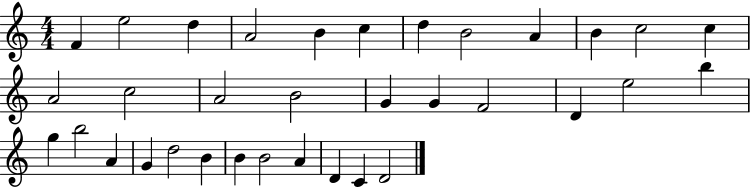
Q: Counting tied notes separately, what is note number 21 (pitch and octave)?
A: E5